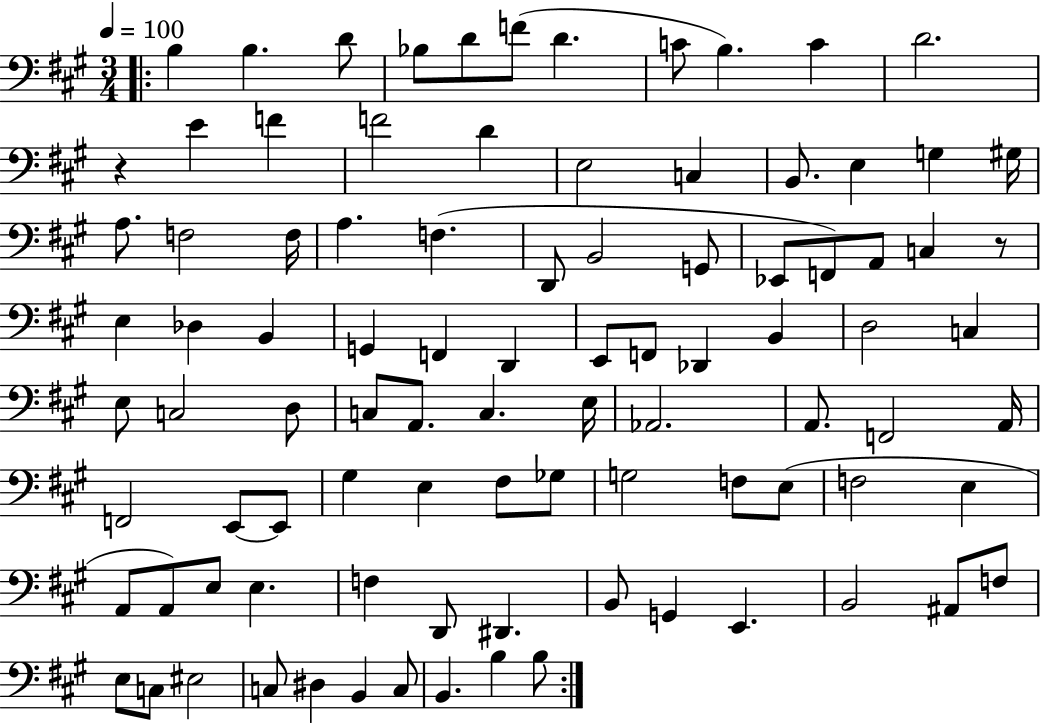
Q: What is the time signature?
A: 3/4